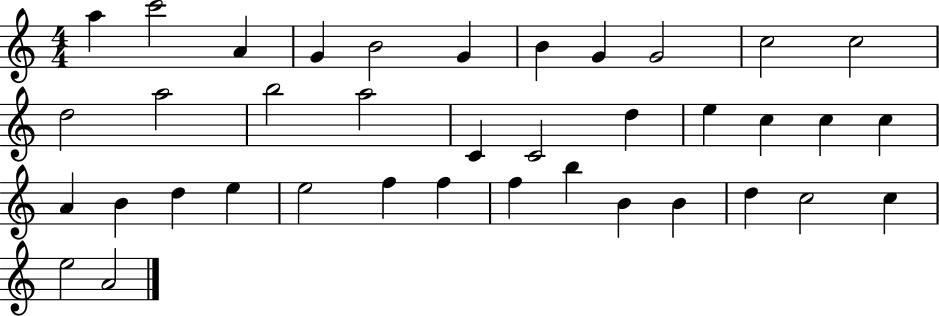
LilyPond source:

{
  \clef treble
  \numericTimeSignature
  \time 4/4
  \key c \major
  a''4 c'''2 a'4 | g'4 b'2 g'4 | b'4 g'4 g'2 | c''2 c''2 | \break d''2 a''2 | b''2 a''2 | c'4 c'2 d''4 | e''4 c''4 c''4 c''4 | \break a'4 b'4 d''4 e''4 | e''2 f''4 f''4 | f''4 b''4 b'4 b'4 | d''4 c''2 c''4 | \break e''2 a'2 | \bar "|."
}